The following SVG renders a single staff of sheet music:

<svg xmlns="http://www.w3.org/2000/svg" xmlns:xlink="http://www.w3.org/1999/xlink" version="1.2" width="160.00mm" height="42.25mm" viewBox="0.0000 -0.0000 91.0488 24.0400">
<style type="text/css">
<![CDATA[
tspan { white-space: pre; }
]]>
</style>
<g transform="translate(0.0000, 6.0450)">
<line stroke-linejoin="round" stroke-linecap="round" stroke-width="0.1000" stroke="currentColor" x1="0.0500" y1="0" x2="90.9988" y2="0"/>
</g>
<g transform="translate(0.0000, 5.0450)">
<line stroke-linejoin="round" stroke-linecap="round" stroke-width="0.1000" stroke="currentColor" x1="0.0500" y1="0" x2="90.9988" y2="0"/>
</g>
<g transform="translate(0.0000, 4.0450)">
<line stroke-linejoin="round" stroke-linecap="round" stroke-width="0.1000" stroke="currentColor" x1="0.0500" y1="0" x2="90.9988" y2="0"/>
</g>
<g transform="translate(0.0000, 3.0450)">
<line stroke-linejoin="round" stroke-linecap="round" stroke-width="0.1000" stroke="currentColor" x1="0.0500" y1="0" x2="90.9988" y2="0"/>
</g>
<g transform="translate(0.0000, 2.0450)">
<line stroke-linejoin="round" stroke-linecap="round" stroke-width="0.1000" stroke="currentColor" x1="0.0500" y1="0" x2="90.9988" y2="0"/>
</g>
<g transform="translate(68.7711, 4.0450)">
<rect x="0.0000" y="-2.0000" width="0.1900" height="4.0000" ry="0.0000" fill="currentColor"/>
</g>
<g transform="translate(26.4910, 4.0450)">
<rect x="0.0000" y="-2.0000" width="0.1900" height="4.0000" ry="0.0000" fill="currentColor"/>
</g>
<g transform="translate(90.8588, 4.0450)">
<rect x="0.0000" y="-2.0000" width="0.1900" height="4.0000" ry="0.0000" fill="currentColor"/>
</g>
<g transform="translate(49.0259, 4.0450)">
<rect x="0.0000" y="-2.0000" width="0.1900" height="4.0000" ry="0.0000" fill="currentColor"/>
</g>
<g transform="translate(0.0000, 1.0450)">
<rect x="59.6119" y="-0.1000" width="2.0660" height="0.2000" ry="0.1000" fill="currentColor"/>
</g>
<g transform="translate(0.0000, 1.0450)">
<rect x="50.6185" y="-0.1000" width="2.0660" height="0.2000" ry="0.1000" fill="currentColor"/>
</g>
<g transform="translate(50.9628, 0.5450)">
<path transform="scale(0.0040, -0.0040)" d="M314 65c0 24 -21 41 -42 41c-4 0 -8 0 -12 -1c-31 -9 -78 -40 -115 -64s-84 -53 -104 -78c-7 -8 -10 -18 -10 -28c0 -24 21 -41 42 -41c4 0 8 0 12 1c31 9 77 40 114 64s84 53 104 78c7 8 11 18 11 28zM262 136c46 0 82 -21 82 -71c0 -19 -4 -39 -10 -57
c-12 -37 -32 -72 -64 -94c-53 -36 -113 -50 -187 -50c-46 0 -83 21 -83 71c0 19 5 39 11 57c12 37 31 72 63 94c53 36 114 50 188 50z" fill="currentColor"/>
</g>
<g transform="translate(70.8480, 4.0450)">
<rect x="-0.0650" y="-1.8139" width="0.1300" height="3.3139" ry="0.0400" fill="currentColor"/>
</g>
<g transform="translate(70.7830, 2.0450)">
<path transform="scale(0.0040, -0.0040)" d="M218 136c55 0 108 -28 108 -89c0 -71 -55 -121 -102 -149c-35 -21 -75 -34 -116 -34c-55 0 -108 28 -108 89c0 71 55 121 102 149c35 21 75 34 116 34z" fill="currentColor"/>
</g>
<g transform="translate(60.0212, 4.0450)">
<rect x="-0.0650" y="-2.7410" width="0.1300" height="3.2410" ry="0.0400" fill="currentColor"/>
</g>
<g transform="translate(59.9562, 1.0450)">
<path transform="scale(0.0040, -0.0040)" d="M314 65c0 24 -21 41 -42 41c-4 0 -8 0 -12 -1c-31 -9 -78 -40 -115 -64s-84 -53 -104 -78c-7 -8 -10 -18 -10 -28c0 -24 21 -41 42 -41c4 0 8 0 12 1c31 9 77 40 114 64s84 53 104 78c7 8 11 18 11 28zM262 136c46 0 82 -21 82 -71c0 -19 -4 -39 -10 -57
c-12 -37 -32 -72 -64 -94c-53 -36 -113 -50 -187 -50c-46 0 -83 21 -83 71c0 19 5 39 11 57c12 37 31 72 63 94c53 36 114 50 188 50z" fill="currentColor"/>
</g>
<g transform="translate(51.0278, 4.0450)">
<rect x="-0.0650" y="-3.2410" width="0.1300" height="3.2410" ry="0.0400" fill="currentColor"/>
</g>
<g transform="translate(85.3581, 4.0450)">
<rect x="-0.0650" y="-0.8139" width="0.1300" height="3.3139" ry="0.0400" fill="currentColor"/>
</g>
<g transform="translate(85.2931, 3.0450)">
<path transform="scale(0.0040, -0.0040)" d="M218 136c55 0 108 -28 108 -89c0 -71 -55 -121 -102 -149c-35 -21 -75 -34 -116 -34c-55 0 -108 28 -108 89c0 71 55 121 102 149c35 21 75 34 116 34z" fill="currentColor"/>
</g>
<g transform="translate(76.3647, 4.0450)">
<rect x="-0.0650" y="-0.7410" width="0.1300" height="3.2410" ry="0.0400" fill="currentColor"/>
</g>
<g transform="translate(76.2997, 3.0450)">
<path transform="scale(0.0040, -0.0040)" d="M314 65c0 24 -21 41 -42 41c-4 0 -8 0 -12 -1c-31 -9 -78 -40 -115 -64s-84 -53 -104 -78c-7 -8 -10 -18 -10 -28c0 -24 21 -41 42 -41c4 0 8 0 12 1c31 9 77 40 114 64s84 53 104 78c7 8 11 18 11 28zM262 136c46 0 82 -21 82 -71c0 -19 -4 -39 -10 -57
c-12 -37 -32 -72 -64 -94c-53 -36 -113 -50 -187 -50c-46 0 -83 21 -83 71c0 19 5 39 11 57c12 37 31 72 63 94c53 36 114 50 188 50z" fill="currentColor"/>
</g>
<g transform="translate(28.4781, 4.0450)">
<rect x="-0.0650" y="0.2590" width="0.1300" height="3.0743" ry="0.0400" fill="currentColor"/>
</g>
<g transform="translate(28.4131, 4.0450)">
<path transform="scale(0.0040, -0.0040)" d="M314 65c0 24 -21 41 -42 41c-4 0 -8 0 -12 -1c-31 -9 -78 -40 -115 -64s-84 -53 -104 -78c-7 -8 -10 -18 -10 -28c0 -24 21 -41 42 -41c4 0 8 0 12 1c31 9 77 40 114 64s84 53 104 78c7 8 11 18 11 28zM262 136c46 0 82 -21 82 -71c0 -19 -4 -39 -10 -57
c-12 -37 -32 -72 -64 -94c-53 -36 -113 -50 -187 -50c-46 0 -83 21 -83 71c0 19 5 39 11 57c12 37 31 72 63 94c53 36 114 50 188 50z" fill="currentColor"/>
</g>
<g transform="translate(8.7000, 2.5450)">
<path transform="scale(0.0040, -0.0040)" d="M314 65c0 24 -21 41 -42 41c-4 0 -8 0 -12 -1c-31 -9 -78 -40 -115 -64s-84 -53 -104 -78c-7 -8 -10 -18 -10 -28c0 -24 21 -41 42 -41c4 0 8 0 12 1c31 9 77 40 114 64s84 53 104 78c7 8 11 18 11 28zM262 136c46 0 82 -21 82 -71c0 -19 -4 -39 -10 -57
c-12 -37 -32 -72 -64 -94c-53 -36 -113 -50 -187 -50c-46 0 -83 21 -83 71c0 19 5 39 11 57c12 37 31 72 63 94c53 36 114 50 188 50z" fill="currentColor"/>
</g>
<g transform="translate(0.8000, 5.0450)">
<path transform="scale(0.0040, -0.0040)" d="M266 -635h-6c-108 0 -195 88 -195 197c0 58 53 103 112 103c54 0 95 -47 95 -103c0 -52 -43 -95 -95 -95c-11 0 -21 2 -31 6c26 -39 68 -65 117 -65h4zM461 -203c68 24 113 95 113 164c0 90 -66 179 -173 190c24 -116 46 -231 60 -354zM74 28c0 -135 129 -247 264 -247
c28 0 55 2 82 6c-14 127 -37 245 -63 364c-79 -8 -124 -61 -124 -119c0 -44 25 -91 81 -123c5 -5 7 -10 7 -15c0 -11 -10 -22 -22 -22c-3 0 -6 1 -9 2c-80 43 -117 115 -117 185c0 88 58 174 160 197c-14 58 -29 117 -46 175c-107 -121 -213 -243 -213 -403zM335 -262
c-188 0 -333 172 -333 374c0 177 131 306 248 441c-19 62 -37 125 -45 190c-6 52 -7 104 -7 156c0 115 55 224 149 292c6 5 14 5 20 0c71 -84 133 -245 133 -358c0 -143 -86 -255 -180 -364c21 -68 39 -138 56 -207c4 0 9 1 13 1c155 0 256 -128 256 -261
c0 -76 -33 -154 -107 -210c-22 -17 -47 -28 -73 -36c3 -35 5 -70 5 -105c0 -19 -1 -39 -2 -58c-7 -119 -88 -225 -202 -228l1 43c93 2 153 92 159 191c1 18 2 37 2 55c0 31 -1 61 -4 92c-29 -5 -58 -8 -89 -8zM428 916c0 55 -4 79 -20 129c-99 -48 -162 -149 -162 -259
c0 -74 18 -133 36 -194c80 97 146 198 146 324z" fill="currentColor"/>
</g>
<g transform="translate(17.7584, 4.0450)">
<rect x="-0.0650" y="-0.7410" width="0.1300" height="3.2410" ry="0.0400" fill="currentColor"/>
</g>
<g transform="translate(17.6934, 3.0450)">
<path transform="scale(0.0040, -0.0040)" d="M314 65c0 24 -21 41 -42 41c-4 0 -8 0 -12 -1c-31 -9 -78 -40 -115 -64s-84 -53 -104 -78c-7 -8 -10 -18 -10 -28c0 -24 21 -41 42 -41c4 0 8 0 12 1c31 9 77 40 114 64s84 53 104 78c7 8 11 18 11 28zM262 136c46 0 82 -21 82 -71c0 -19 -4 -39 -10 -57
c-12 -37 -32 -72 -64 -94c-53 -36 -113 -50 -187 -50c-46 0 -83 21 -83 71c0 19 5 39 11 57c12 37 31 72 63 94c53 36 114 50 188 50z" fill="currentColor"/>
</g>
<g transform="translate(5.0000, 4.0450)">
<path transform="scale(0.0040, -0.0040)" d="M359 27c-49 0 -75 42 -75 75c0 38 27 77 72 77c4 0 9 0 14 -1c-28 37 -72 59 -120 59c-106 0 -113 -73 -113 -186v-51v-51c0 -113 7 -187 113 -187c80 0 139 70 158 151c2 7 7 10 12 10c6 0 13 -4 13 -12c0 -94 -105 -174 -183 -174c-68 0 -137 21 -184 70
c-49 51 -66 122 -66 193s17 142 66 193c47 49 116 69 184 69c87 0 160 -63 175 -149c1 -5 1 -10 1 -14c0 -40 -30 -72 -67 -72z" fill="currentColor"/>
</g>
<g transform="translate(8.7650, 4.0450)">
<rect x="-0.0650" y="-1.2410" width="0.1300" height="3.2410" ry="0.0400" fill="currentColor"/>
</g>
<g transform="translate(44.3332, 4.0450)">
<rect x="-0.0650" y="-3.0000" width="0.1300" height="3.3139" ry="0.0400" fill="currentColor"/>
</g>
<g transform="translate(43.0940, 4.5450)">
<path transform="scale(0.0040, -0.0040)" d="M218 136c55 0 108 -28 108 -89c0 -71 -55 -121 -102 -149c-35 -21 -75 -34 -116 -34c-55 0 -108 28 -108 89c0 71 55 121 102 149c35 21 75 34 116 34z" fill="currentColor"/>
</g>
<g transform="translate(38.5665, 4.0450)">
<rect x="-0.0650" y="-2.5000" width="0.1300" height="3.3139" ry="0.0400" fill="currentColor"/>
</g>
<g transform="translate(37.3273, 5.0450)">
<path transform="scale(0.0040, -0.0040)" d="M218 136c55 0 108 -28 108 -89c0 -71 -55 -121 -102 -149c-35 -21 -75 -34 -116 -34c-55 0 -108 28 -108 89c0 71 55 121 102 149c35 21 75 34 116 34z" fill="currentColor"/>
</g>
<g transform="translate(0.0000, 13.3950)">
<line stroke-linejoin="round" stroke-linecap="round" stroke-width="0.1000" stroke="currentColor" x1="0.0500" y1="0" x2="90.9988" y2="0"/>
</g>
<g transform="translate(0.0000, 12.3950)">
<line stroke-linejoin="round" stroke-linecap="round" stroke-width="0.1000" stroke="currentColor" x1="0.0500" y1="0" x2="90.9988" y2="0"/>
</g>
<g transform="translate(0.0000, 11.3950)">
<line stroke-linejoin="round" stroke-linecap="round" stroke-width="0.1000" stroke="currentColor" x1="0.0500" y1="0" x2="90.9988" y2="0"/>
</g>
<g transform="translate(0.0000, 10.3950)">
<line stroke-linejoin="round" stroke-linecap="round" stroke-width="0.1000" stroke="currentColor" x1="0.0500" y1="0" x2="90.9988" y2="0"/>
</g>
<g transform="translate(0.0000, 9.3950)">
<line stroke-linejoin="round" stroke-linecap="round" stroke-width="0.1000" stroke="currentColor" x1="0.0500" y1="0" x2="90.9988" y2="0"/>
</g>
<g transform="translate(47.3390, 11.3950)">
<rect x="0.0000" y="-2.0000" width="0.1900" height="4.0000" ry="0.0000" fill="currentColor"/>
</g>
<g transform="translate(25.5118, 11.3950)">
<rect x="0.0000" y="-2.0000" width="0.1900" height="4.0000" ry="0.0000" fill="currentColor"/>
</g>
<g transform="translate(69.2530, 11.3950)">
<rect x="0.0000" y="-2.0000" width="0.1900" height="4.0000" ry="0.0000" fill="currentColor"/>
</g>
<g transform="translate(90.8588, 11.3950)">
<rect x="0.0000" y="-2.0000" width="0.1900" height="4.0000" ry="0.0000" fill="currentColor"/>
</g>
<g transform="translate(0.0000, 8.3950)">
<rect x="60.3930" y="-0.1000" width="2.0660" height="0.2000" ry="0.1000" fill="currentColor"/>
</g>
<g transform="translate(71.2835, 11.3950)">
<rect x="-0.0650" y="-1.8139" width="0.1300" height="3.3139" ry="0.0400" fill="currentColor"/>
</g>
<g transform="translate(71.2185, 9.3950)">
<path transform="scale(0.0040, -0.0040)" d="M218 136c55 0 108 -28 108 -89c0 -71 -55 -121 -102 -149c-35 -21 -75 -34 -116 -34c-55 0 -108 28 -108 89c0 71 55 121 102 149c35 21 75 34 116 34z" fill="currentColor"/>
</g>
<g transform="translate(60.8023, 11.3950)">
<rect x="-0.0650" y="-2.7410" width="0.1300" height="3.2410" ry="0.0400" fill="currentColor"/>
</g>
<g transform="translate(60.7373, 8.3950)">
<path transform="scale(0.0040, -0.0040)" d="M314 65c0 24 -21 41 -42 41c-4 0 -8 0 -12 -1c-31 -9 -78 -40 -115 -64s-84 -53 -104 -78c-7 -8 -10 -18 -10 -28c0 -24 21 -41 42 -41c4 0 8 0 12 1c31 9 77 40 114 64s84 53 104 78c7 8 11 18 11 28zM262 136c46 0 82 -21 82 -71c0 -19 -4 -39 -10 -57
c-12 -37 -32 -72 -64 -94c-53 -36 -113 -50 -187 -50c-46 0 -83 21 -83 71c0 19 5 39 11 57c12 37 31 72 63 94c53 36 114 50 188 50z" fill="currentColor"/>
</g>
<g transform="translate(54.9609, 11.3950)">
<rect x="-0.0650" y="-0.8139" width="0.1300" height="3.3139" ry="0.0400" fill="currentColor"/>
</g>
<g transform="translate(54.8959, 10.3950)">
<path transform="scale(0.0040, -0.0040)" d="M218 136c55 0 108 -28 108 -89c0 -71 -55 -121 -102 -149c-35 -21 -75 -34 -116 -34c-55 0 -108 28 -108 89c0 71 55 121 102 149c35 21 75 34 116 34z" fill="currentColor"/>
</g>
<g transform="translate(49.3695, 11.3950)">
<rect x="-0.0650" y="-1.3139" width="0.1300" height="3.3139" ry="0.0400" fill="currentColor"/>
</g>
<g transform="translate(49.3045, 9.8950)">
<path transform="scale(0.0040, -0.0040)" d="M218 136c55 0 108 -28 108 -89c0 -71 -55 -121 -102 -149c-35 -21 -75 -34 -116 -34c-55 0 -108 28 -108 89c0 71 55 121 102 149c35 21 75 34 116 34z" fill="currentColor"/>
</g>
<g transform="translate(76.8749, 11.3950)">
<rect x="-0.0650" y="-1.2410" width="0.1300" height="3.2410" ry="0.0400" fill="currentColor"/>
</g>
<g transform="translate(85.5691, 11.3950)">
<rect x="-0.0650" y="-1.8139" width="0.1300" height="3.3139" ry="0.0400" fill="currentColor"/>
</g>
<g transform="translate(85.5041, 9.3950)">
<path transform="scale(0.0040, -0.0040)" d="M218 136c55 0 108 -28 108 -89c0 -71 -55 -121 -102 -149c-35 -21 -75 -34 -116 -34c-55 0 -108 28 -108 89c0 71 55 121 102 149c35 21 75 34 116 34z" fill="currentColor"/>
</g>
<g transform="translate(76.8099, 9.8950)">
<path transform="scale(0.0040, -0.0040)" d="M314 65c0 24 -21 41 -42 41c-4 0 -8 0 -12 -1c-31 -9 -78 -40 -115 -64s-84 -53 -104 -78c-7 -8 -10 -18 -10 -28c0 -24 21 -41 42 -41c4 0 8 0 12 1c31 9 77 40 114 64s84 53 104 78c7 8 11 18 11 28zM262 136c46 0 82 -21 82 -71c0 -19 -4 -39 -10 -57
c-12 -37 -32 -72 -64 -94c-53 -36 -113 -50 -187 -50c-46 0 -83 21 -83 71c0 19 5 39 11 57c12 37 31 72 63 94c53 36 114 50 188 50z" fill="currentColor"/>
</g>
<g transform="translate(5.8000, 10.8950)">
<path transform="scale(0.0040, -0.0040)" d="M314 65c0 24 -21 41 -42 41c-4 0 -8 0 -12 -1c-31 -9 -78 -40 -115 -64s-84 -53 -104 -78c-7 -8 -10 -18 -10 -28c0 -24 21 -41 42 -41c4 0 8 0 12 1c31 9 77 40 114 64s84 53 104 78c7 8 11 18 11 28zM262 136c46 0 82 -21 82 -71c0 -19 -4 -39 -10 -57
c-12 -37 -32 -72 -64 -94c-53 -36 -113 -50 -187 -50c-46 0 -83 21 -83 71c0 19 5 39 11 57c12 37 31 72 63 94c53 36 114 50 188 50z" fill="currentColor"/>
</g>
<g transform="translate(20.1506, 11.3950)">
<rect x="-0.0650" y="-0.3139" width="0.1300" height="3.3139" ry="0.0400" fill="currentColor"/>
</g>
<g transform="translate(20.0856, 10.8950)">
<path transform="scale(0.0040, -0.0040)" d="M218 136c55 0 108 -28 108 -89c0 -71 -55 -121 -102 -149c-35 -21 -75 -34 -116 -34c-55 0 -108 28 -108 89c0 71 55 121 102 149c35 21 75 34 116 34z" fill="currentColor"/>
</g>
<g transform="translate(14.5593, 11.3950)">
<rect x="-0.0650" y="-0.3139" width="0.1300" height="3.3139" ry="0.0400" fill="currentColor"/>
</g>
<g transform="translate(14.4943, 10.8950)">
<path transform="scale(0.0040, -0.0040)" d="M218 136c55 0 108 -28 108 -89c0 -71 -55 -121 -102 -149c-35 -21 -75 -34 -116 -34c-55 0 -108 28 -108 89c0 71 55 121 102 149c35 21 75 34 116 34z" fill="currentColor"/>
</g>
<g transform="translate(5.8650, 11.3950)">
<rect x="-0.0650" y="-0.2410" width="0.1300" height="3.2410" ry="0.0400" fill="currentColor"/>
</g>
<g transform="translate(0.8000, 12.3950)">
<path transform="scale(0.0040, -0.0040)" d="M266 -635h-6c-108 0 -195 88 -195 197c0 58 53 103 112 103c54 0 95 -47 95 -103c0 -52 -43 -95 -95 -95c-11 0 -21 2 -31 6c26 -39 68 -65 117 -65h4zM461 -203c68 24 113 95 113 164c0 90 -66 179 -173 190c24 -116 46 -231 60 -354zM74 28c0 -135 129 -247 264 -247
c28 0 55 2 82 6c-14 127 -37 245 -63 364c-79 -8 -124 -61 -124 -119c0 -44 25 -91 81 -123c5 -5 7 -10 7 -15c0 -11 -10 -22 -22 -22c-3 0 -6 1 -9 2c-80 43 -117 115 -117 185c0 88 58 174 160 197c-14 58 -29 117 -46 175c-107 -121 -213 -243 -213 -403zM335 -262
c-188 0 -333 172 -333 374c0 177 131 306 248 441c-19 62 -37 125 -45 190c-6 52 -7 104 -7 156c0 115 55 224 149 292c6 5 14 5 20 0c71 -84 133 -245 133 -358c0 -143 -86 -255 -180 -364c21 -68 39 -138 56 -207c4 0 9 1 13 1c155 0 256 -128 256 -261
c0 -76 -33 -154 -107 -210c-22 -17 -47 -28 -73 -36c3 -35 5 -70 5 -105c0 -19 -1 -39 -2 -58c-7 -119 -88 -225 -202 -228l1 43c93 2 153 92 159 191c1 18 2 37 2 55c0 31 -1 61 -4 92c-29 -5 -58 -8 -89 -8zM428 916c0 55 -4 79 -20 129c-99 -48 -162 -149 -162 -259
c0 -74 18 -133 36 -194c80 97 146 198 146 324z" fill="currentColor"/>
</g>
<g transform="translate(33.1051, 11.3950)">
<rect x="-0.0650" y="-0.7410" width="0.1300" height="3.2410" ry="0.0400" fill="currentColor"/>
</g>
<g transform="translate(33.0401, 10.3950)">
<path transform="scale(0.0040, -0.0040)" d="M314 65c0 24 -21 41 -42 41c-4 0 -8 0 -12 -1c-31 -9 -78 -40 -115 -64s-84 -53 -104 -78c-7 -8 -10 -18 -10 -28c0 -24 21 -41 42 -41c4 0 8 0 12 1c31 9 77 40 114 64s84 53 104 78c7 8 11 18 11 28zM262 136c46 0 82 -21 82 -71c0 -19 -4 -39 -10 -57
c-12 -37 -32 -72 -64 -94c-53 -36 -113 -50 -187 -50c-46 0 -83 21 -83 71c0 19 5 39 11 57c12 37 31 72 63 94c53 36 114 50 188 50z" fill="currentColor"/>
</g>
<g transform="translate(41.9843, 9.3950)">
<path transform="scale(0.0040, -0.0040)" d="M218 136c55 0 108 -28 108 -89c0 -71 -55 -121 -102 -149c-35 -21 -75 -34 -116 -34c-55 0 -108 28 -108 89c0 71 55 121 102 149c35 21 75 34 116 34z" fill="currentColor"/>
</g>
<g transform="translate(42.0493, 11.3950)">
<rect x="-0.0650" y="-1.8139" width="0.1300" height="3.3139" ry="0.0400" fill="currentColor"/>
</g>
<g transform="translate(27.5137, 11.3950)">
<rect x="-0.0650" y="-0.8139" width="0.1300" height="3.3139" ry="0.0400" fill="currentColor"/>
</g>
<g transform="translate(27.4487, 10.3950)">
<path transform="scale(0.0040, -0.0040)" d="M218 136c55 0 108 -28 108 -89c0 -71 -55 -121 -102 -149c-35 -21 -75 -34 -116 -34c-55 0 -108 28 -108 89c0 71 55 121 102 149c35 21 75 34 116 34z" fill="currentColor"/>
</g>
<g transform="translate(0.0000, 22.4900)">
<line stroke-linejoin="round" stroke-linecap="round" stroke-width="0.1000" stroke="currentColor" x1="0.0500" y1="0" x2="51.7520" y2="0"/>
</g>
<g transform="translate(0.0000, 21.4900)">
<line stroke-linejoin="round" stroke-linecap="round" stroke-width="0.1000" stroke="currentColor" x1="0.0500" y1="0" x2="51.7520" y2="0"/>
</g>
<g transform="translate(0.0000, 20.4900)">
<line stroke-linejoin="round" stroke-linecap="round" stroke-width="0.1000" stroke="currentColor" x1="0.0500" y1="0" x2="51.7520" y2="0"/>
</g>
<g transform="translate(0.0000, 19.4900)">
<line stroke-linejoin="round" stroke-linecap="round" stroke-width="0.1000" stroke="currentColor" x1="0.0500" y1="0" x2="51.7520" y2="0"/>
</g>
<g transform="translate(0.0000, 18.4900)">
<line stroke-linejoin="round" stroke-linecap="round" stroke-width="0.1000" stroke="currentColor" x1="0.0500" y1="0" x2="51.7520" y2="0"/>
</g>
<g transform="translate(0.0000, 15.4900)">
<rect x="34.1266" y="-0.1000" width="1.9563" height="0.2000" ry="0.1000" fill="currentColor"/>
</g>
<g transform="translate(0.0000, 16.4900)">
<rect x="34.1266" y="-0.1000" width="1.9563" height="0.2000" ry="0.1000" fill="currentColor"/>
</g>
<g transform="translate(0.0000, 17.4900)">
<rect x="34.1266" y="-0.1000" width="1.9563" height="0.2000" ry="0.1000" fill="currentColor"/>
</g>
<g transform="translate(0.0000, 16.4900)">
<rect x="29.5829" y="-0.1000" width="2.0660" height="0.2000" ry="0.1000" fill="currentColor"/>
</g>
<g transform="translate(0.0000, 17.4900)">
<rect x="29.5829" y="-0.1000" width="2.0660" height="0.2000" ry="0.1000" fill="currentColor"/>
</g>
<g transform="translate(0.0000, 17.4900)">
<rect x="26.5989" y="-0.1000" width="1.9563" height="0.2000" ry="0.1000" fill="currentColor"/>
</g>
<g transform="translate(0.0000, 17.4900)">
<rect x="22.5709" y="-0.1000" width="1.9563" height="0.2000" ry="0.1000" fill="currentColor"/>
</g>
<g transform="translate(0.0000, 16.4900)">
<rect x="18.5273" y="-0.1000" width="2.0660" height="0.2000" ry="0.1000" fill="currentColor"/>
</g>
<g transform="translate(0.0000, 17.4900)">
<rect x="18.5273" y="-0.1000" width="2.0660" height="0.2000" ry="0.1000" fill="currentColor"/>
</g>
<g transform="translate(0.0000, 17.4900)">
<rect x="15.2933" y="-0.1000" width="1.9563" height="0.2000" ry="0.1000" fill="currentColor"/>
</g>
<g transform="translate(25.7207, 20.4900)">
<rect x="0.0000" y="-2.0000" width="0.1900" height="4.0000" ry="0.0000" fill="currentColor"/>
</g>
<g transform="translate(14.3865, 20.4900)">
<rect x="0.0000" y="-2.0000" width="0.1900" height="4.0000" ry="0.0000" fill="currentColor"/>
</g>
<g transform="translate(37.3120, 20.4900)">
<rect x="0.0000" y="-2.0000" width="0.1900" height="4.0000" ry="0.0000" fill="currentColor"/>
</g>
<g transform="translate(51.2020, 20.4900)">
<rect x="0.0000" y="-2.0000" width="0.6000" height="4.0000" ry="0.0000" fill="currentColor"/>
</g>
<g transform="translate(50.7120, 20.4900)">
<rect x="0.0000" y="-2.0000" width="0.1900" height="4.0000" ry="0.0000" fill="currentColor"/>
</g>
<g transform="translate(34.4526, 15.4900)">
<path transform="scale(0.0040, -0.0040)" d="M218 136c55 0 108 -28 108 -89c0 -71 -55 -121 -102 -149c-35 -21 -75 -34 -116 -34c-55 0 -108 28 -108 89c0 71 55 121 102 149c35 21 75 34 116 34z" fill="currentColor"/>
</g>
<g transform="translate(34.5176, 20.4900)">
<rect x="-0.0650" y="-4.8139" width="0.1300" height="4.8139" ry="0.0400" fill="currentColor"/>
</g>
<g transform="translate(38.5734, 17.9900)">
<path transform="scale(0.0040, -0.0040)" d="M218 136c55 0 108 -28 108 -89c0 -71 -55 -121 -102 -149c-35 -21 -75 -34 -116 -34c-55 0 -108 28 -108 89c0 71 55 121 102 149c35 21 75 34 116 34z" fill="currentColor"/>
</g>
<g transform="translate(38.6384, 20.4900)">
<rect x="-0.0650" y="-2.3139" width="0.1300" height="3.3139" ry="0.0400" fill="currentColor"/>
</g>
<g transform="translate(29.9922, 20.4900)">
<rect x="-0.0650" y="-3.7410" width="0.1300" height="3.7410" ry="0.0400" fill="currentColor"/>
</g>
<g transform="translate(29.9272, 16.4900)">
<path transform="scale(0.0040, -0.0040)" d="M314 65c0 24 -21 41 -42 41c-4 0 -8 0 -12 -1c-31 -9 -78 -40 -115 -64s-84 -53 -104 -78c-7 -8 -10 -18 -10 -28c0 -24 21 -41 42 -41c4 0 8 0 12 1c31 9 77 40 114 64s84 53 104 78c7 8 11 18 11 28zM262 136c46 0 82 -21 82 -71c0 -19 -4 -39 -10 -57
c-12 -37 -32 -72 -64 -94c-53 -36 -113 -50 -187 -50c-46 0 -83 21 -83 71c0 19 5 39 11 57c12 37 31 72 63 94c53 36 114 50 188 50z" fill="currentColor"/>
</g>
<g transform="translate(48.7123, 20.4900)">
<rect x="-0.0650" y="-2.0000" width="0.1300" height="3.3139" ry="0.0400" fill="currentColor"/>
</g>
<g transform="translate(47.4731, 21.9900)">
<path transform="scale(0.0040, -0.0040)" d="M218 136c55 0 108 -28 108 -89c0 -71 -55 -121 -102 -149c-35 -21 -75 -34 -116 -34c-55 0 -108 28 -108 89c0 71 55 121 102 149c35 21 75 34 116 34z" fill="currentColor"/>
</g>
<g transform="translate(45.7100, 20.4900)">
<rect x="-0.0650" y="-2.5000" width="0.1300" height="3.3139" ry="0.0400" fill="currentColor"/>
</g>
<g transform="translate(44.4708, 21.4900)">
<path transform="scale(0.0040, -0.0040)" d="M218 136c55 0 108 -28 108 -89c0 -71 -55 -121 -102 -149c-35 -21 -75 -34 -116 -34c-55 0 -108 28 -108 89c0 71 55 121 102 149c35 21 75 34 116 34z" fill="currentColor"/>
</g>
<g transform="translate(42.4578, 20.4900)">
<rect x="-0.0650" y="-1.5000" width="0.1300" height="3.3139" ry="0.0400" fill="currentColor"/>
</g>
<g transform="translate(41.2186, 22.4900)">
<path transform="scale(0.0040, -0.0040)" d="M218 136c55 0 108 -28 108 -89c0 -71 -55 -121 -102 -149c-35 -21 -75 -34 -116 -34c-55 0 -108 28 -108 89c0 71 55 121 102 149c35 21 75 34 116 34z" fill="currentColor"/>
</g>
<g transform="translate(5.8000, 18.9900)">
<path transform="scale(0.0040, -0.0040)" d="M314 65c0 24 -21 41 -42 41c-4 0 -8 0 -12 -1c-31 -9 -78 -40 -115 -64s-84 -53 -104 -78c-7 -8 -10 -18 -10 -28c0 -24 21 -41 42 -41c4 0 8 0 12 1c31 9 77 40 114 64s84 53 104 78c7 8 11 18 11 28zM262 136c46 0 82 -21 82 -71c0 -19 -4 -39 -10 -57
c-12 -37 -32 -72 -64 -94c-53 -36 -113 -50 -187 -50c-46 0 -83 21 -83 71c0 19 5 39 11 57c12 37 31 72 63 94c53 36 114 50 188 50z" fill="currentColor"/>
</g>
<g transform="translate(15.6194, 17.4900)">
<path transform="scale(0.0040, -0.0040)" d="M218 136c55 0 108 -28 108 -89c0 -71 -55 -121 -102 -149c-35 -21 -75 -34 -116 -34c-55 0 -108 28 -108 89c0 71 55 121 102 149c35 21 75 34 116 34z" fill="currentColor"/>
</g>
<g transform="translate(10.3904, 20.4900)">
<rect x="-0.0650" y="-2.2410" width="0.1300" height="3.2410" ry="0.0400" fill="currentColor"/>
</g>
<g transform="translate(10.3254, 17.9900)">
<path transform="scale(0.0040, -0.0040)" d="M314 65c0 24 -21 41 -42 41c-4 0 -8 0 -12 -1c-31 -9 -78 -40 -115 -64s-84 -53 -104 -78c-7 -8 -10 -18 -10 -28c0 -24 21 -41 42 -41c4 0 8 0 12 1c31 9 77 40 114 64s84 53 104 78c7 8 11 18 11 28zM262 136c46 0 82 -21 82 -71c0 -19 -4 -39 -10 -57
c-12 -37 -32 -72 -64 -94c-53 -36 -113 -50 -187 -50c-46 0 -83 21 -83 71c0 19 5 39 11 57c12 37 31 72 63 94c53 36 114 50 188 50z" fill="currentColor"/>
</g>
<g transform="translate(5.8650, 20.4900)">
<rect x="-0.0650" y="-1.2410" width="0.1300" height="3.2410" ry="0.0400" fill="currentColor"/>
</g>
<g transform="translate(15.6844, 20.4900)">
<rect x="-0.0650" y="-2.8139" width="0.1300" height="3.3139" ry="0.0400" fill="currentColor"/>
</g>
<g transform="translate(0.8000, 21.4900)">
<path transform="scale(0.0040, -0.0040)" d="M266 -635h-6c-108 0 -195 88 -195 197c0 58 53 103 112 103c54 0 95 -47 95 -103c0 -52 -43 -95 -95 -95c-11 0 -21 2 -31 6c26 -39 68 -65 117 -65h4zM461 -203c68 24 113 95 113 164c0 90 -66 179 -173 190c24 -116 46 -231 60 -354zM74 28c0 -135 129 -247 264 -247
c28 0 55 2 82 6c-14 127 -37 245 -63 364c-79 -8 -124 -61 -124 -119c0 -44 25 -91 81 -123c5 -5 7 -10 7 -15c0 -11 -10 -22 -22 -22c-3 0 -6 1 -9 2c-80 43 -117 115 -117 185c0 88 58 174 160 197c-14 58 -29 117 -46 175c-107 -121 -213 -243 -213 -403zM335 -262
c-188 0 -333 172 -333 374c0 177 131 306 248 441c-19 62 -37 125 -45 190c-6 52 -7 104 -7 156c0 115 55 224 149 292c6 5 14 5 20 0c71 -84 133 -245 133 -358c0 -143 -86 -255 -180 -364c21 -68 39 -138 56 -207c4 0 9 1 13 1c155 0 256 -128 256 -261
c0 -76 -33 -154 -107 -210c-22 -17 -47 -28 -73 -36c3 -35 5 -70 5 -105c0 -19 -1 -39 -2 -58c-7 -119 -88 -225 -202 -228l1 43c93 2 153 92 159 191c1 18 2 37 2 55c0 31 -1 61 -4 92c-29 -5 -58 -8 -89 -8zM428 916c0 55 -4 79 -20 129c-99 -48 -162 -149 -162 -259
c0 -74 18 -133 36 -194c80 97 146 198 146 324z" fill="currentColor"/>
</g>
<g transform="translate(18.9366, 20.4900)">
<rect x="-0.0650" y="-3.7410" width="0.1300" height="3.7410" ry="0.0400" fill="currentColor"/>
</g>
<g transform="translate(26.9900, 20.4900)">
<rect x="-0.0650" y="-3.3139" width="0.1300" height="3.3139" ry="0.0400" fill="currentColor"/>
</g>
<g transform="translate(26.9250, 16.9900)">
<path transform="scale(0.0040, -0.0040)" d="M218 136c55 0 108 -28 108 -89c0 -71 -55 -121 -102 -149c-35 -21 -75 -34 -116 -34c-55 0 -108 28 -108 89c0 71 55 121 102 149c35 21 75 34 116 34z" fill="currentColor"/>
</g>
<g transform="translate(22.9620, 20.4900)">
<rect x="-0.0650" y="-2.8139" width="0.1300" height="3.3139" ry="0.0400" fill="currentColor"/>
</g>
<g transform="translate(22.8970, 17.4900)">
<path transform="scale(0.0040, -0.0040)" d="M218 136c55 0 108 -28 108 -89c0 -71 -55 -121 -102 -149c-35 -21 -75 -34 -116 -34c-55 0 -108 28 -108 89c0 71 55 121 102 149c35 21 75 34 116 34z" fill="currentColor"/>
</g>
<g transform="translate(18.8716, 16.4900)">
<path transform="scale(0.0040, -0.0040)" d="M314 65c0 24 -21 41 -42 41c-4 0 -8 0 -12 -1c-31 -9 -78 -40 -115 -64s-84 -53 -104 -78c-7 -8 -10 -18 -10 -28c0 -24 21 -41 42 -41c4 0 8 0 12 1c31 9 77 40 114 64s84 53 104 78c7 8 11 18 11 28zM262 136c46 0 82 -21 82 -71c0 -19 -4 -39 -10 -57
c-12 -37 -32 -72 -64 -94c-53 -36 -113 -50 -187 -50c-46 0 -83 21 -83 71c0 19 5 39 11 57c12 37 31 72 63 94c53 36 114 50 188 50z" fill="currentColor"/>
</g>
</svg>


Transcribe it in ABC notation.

X:1
T:
M:C
L:1/8
K:C
e4 d4 | B4 G2 A2 | b4 a4 | f2 d4 d2 |
c4 c2 c2 | d2 d4 f2 | e2 d2 a4 | f2 e4 f2 |
e4 g4 | a2 c'4 a2 | b2 c'4 e'2 | g2 E2 G2 F2 |]